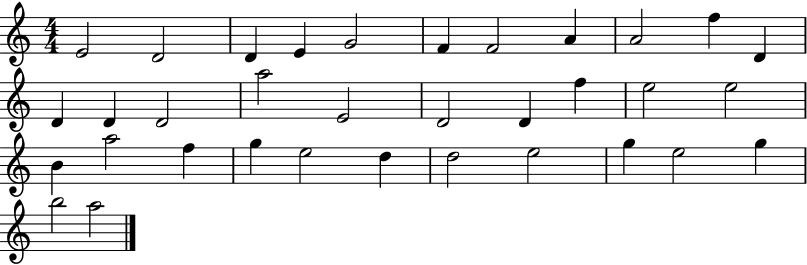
{
  \clef treble
  \numericTimeSignature
  \time 4/4
  \key c \major
  e'2 d'2 | d'4 e'4 g'2 | f'4 f'2 a'4 | a'2 f''4 d'4 | \break d'4 d'4 d'2 | a''2 e'2 | d'2 d'4 f''4 | e''2 e''2 | \break b'4 a''2 f''4 | g''4 e''2 d''4 | d''2 e''2 | g''4 e''2 g''4 | \break b''2 a''2 | \bar "|."
}